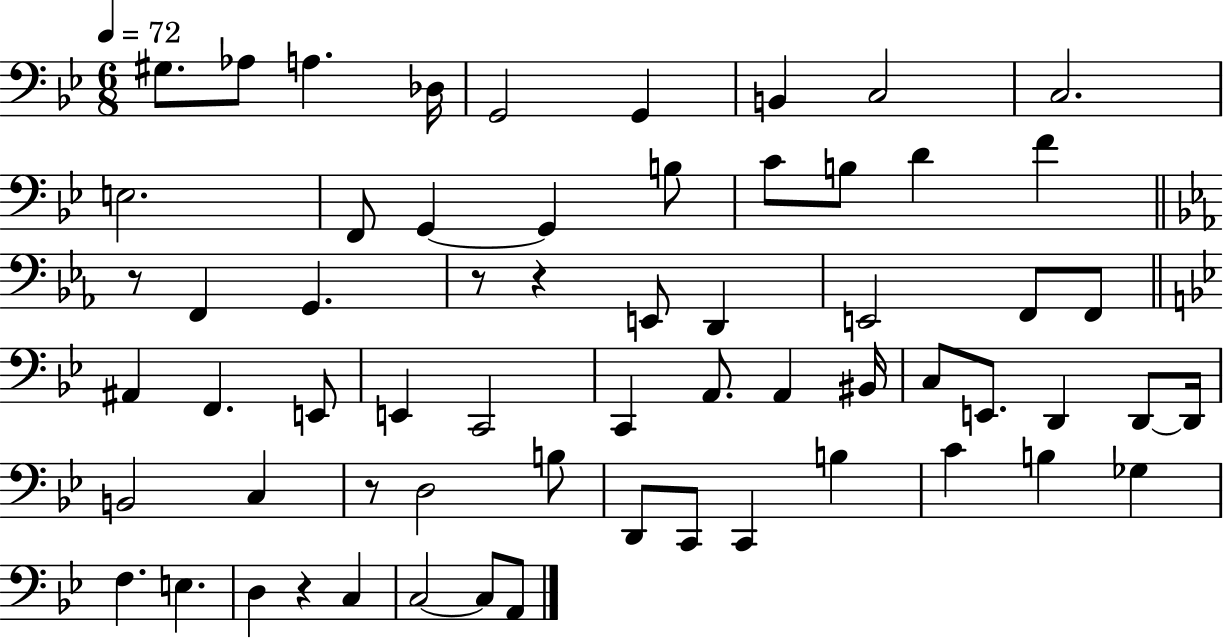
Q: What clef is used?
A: bass